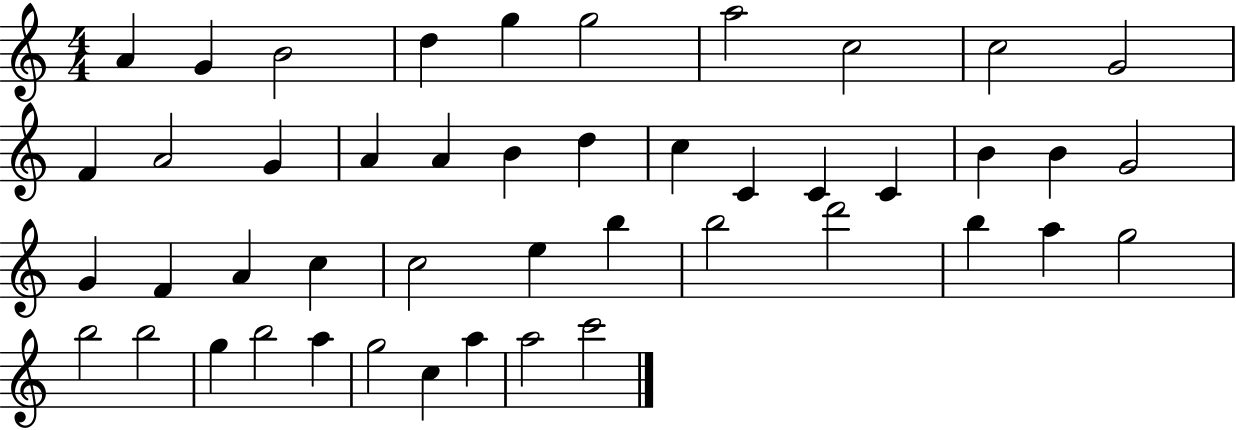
{
  \clef treble
  \numericTimeSignature
  \time 4/4
  \key c \major
  a'4 g'4 b'2 | d''4 g''4 g''2 | a''2 c''2 | c''2 g'2 | \break f'4 a'2 g'4 | a'4 a'4 b'4 d''4 | c''4 c'4 c'4 c'4 | b'4 b'4 g'2 | \break g'4 f'4 a'4 c''4 | c''2 e''4 b''4 | b''2 d'''2 | b''4 a''4 g''2 | \break b''2 b''2 | g''4 b''2 a''4 | g''2 c''4 a''4 | a''2 c'''2 | \break \bar "|."
}